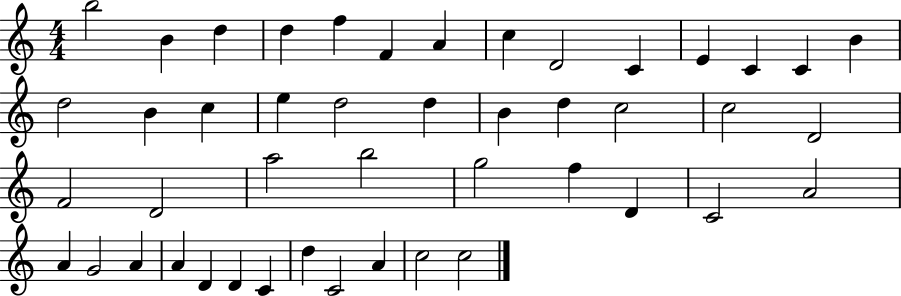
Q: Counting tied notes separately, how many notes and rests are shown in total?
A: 46